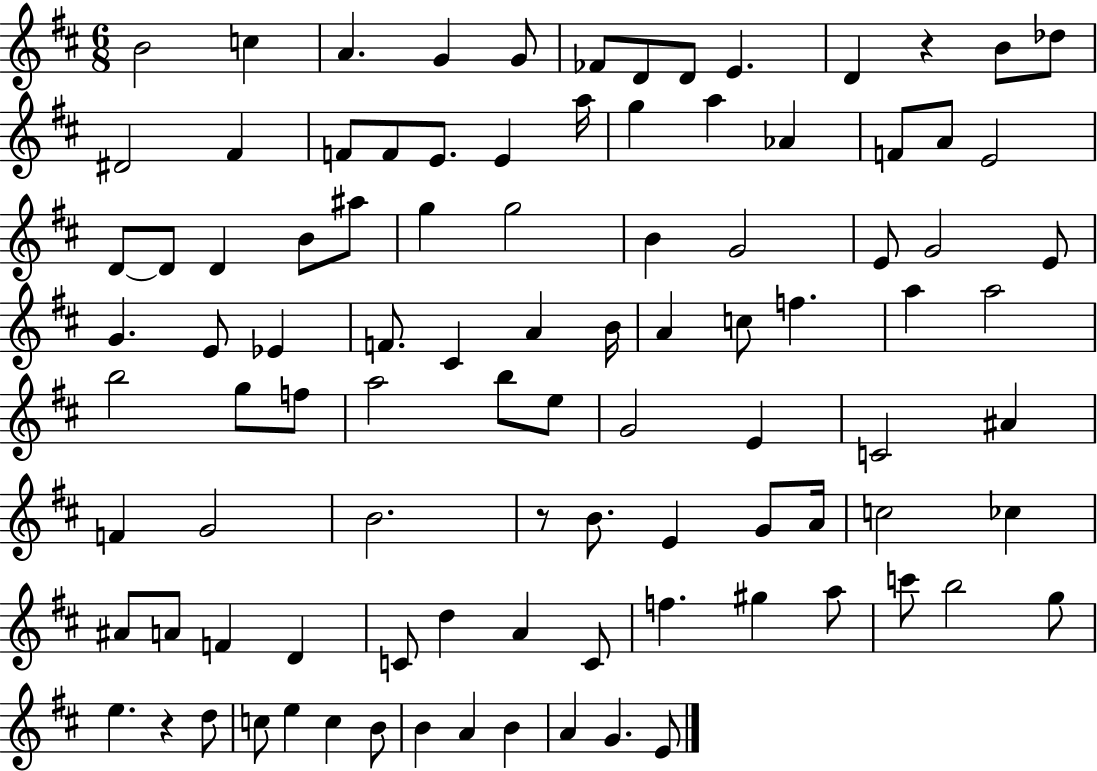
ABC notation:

X:1
T:
M:6/8
L:1/8
K:D
B4 =c2 | A3 G2 G | _F D D E3 | D2 z2 B _d |
^D4 F2 | =F =F E3/2 E2 a/2 | g2 a2 _A2 | =F A E4 |
D- D D2 B ^a | g2 g4 | B2 G4 | E G4 E |
G3 E _E2 | =F3/2 C2 A2 B/2 | A2 =c =f3 | a2 a4 |
b4 g =f | a4 b e | G4 E2 | =C4 ^A2 |
=F2 G4 | B6 | z B3/2 E2 G A/2 | =c4 _c2 |
^A =A =F2 D2 | =C d2 A2 =C | =f3 ^g2 a | =c' b4 g |
e3 z2 d | =c e2 =c2 B | B2 A2 B2 | A2 G3 E |]